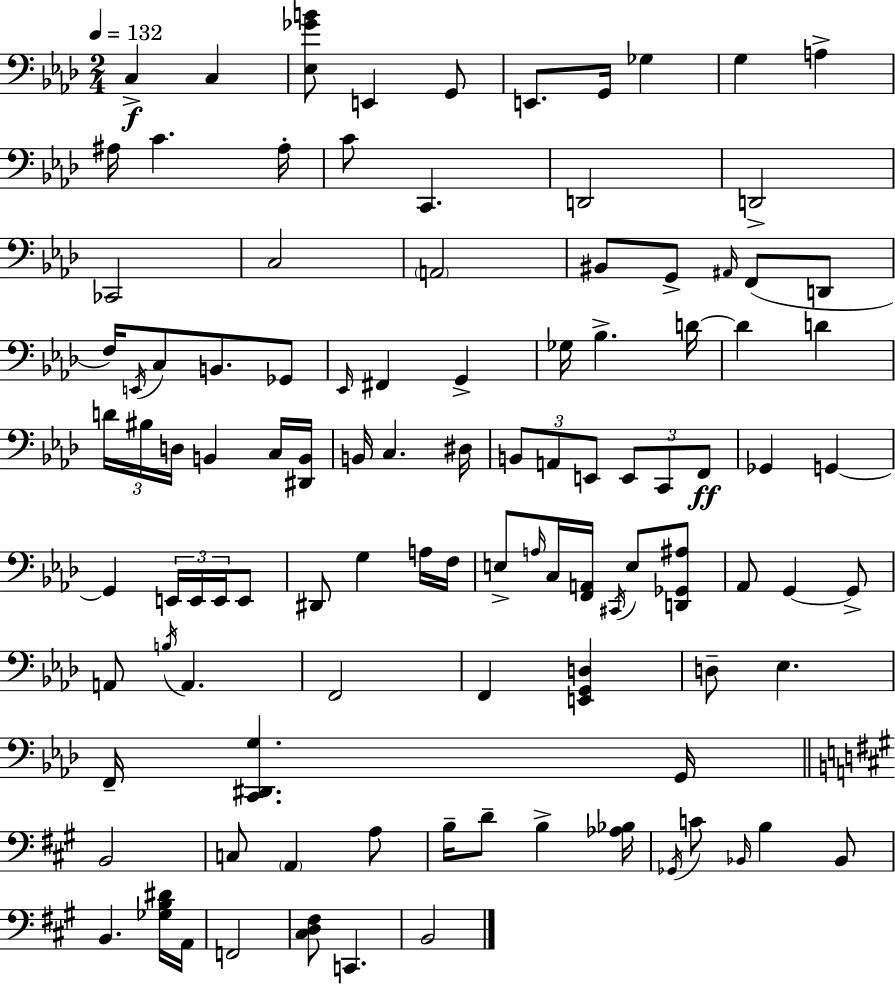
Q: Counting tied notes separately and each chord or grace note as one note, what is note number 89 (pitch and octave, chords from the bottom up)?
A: A3